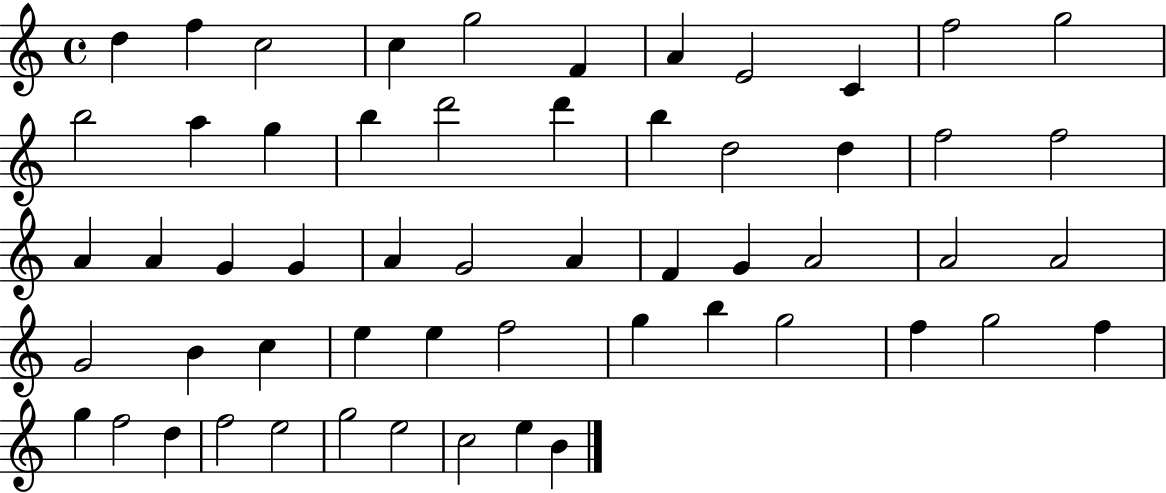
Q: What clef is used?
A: treble